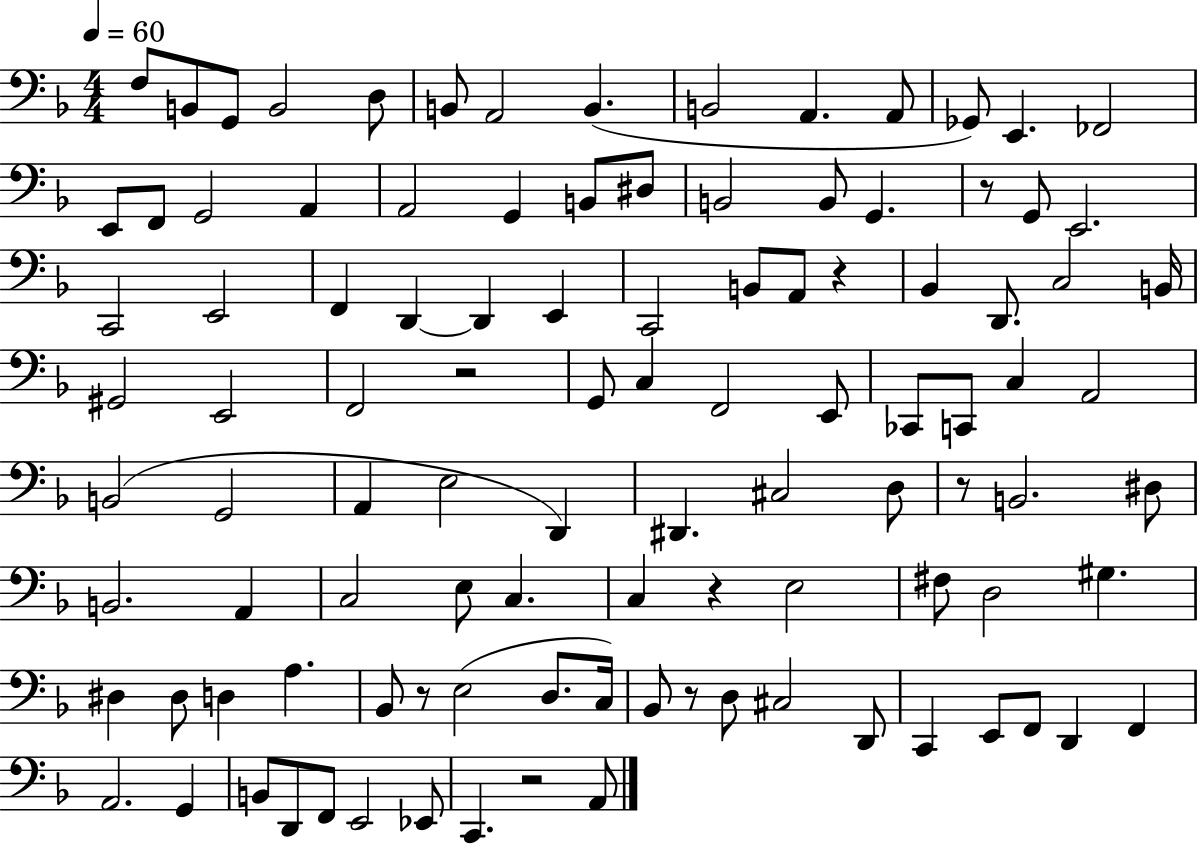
{
  \clef bass
  \numericTimeSignature
  \time 4/4
  \key f \major
  \tempo 4 = 60
  f8 b,8 g,8 b,2 d8 | b,8 a,2 b,4.( | b,2 a,4. a,8 | ges,8) e,4. fes,2 | \break e,8 f,8 g,2 a,4 | a,2 g,4 b,8 dis8 | b,2 b,8 g,4. | r8 g,8 e,2. | \break c,2 e,2 | f,4 d,4~ d,4 e,4 | c,2 b,8 a,8 r4 | bes,4 d,8. c2 b,16 | \break gis,2 e,2 | f,2 r2 | g,8 c4 f,2 e,8 | ces,8 c,8 c4 a,2 | \break b,2( g,2 | a,4 e2 d,4) | dis,4. cis2 d8 | r8 b,2. dis8 | \break b,2. a,4 | c2 e8 c4. | c4 r4 e2 | fis8 d2 gis4. | \break dis4 dis8 d4 a4. | bes,8 r8 e2( d8. c16) | bes,8 r8 d8 cis2 d,8 | c,4 e,8 f,8 d,4 f,4 | \break a,2. g,4 | b,8 d,8 f,8 e,2 ees,8 | c,4. r2 a,8 | \bar "|."
}